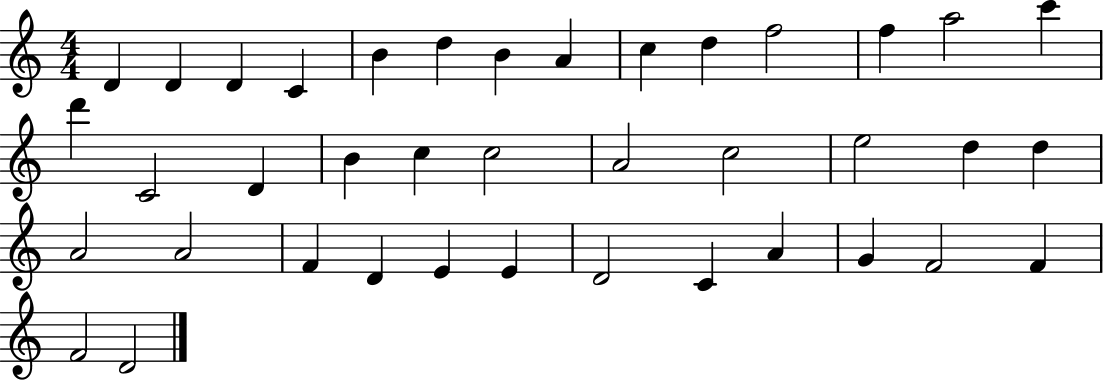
{
  \clef treble
  \numericTimeSignature
  \time 4/4
  \key c \major
  d'4 d'4 d'4 c'4 | b'4 d''4 b'4 a'4 | c''4 d''4 f''2 | f''4 a''2 c'''4 | \break d'''4 c'2 d'4 | b'4 c''4 c''2 | a'2 c''2 | e''2 d''4 d''4 | \break a'2 a'2 | f'4 d'4 e'4 e'4 | d'2 c'4 a'4 | g'4 f'2 f'4 | \break f'2 d'2 | \bar "|."
}